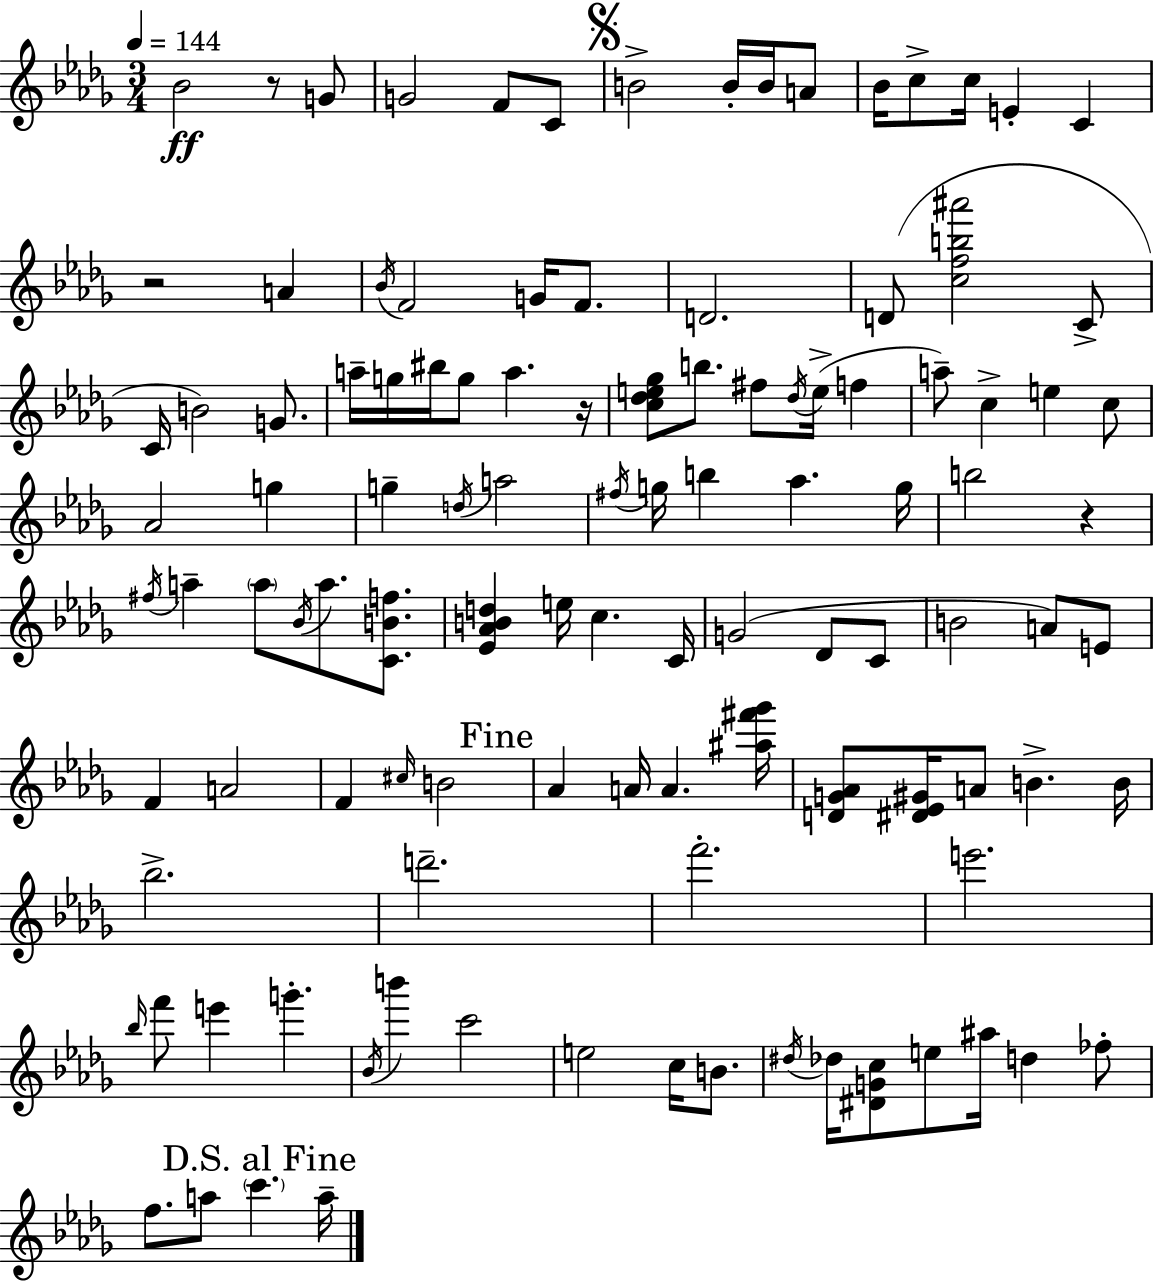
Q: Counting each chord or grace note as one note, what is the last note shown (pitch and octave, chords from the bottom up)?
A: A5